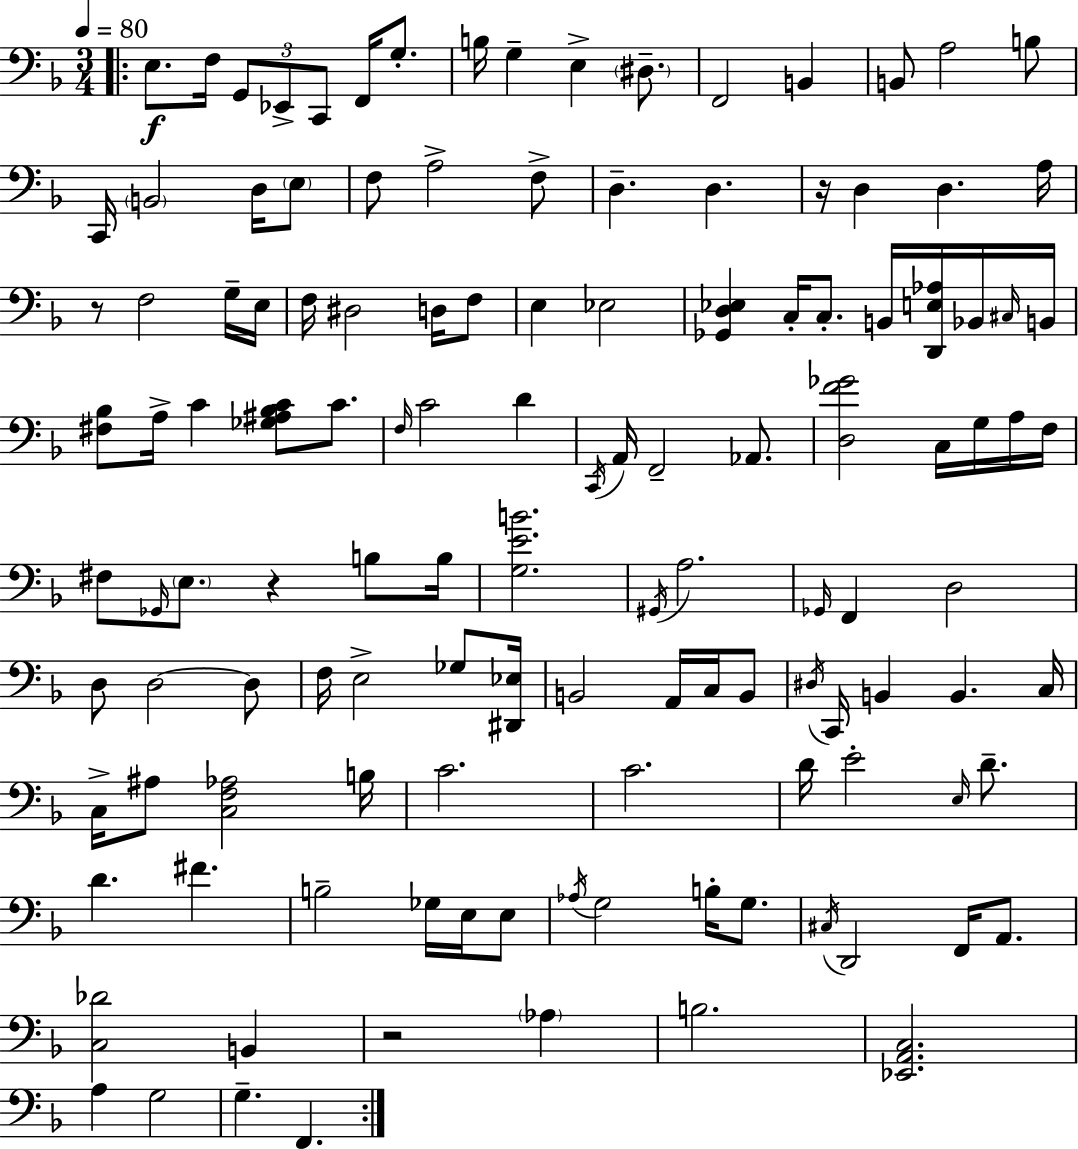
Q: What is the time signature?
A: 3/4